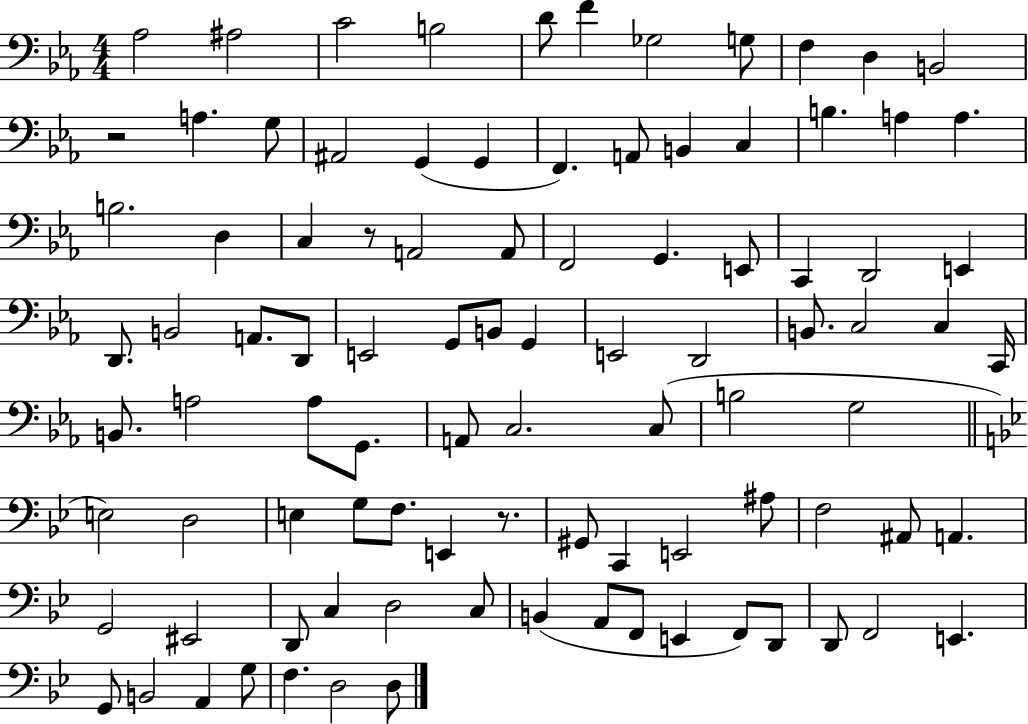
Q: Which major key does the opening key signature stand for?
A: Eb major